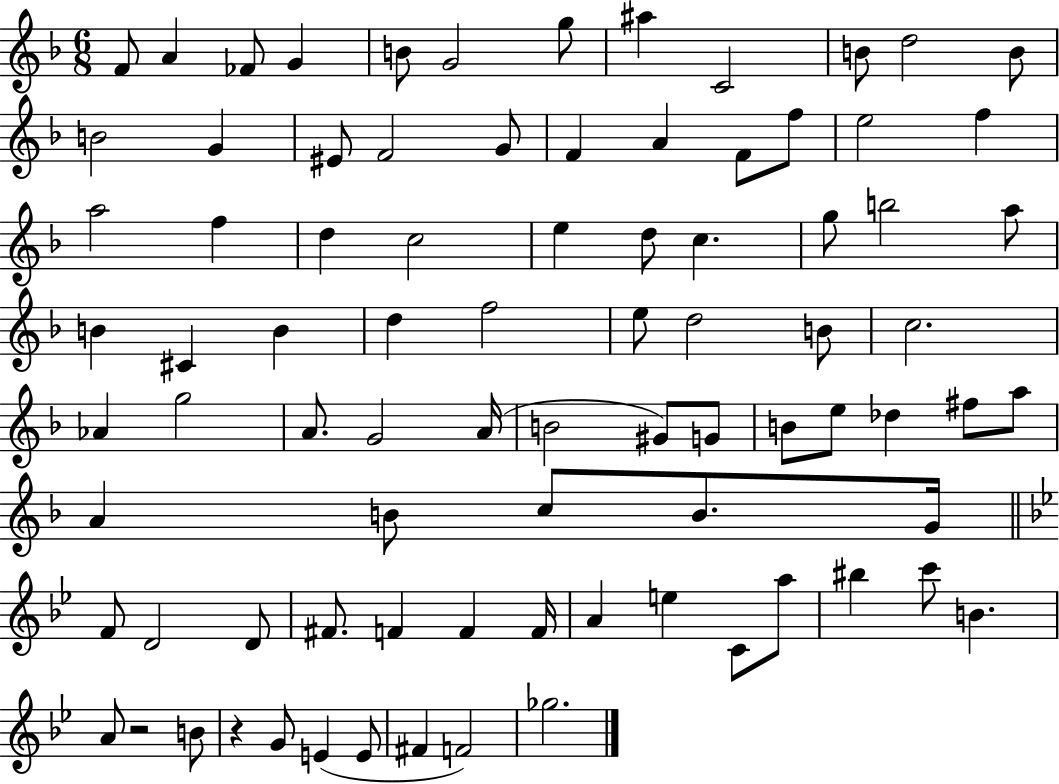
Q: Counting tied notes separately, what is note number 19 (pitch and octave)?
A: A4